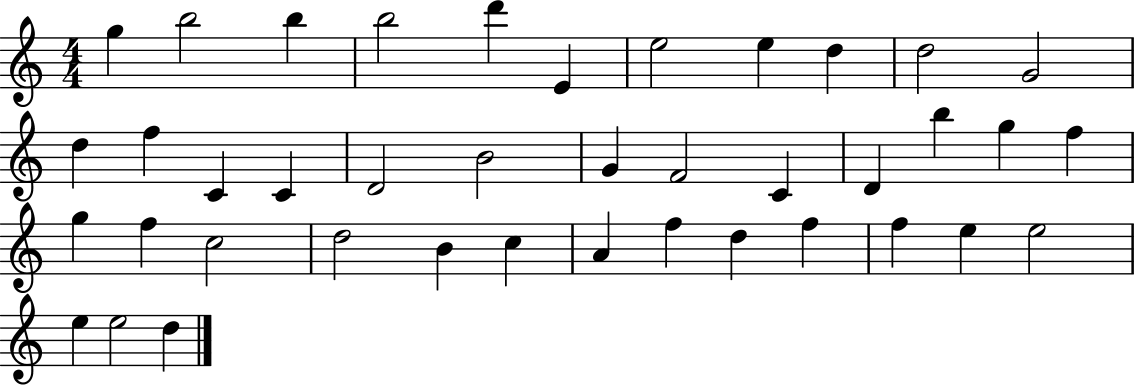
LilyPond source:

{
  \clef treble
  \numericTimeSignature
  \time 4/4
  \key c \major
  g''4 b''2 b''4 | b''2 d'''4 e'4 | e''2 e''4 d''4 | d''2 g'2 | \break d''4 f''4 c'4 c'4 | d'2 b'2 | g'4 f'2 c'4 | d'4 b''4 g''4 f''4 | \break g''4 f''4 c''2 | d''2 b'4 c''4 | a'4 f''4 d''4 f''4 | f''4 e''4 e''2 | \break e''4 e''2 d''4 | \bar "|."
}